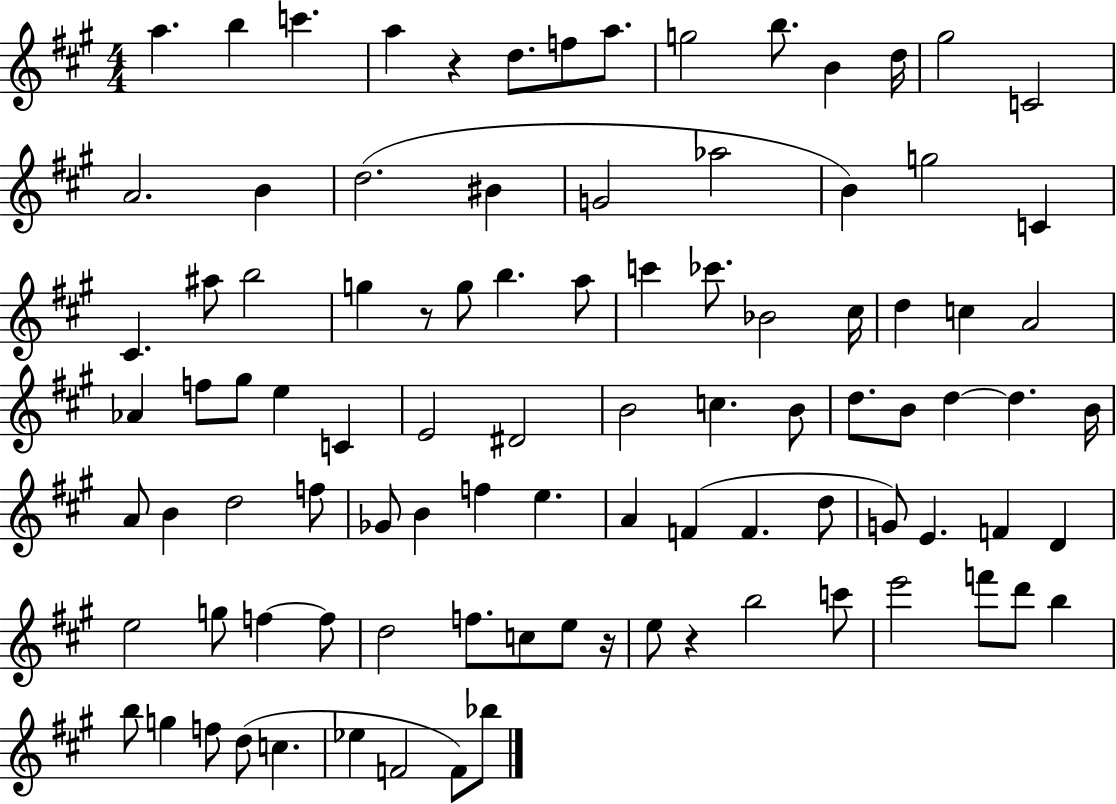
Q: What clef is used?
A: treble